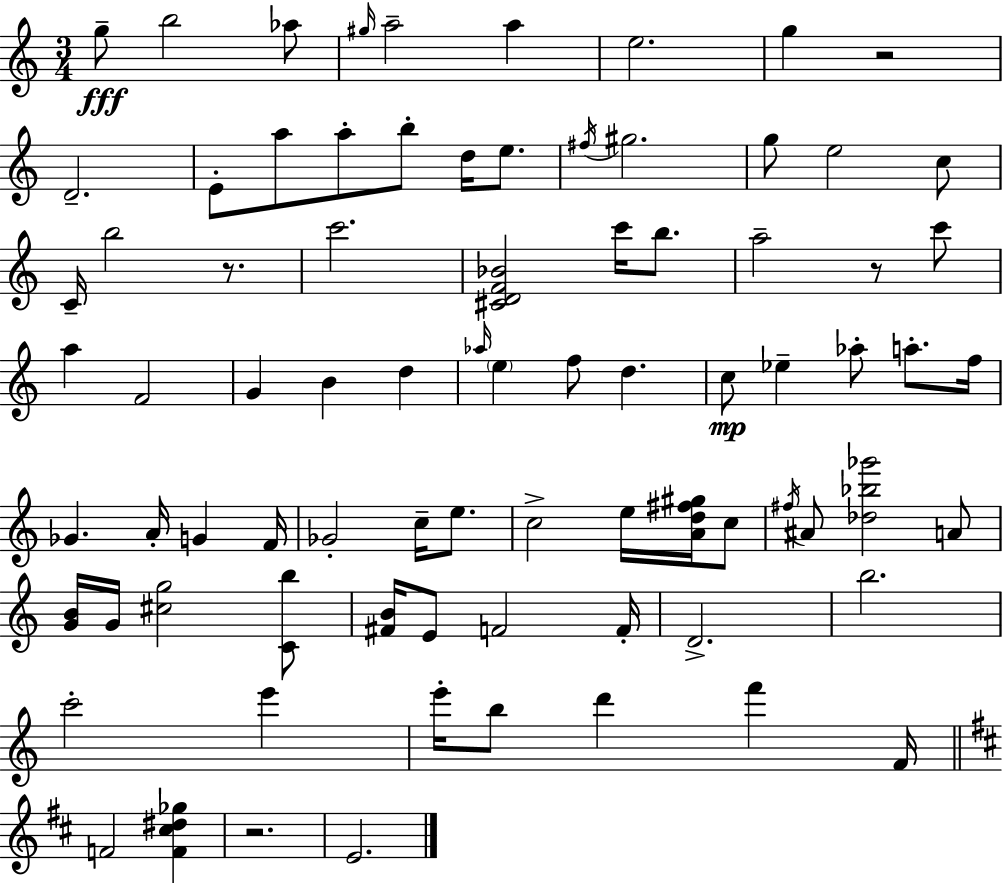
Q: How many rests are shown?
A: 4